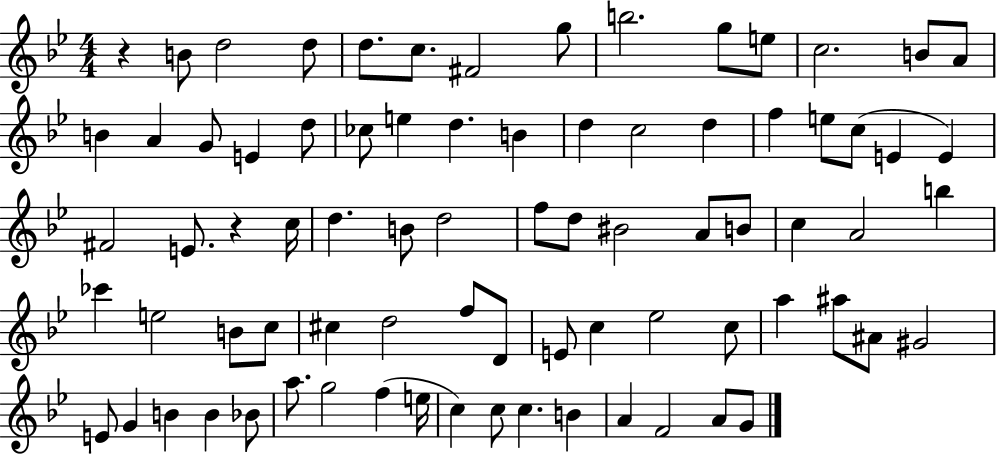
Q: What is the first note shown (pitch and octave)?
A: B4